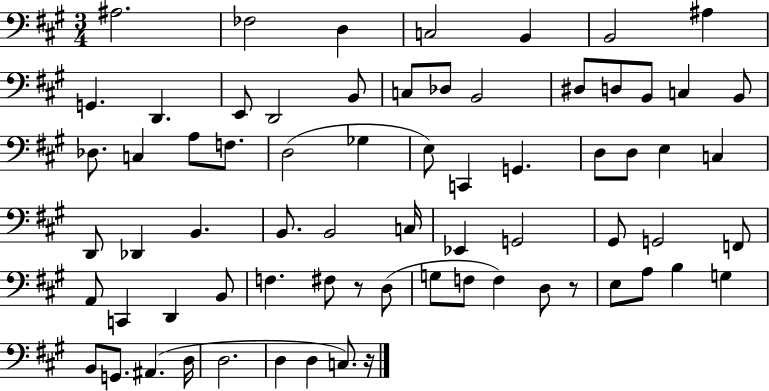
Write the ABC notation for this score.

X:1
T:
M:3/4
L:1/8
K:A clef=bass
^A,6 | _F,4 D,2 | =C,4 B,,2 | B,,4 ^A,2 |
=G,,3 D,,3 | E,, D,,4 B,, | =C, _D, B,,4 | ^D, =D, B,, =C,2 B,, |
_D,3/2 =C,2 A, =F,3/2 | (D,4 _G,2 | E,) =C,,2 =G,,3 | D, D, E,2 =C,2 |
D,, _D,,2 B,,3 | B,,3/2 B,,4 =C,/2 | _E,,2 =G,,4 | G,, =G,,4 =F,, |
A,, =C,,2 D,,2 B,, | =F,3 ^F, z (D, | =G, =F, =F,2) D, z | E, A, B,2 =G,2 |
B,, =G,,3/2 (^A,,3 D,/2 | D,6 | D,2 D,2 =C,3/2) z/2 |]